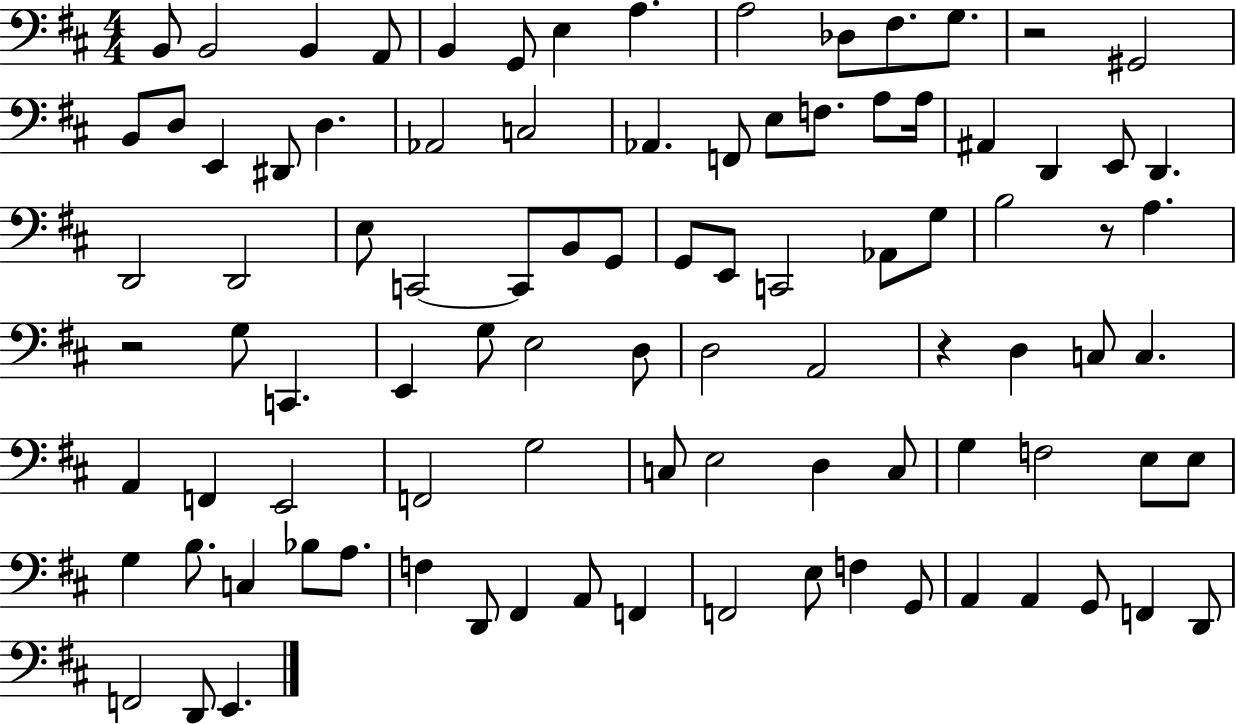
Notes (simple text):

B2/e B2/h B2/q A2/e B2/q G2/e E3/q A3/q. A3/h Db3/e F#3/e. G3/e. R/h G#2/h B2/e D3/e E2/q D#2/e D3/q. Ab2/h C3/h Ab2/q. F2/e E3/e F3/e. A3/e A3/s A#2/q D2/q E2/e D2/q. D2/h D2/h E3/e C2/h C2/e B2/e G2/e G2/e E2/e C2/h Ab2/e G3/e B3/h R/e A3/q. R/h G3/e C2/q. E2/q G3/e E3/h D3/e D3/h A2/h R/q D3/q C3/e C3/q. A2/q F2/q E2/h F2/h G3/h C3/e E3/h D3/q C3/e G3/q F3/h E3/e E3/e G3/q B3/e. C3/q Bb3/e A3/e. F3/q D2/e F#2/q A2/e F2/q F2/h E3/e F3/q G2/e A2/q A2/q G2/e F2/q D2/e F2/h D2/e E2/q.